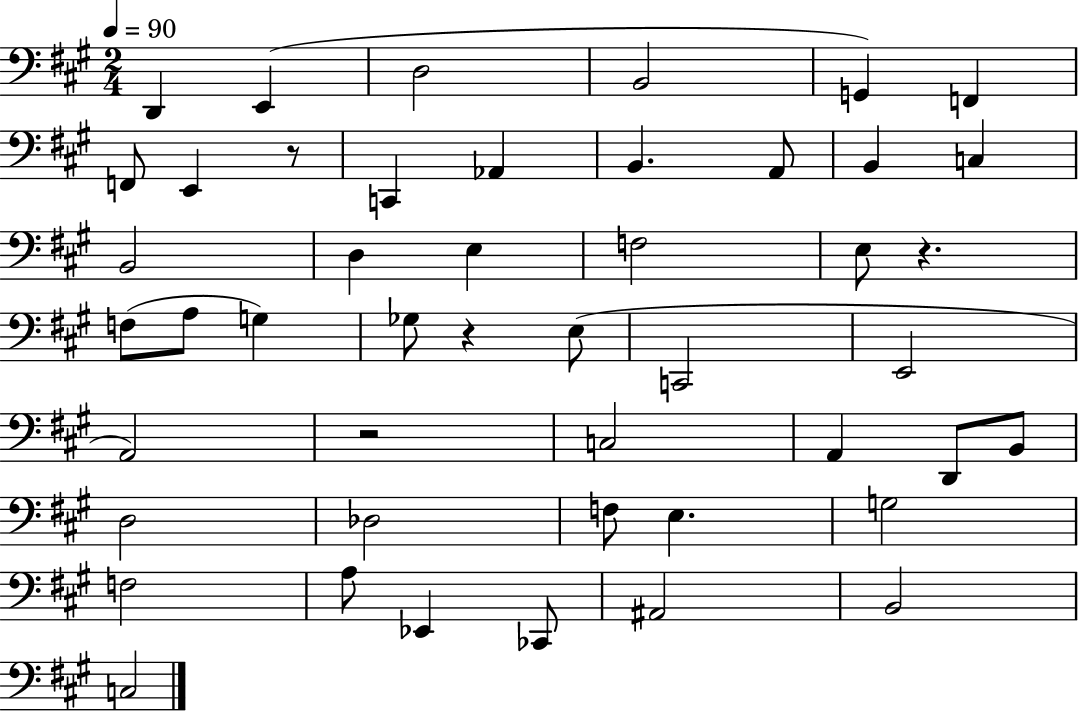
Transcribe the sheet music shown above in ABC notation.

X:1
T:
M:2/4
L:1/8
Q:1/4=90
K:A clef=bass
D,,2 (E,,2 | D,4 | B,,4 | =G,,2) =F,,2 |
=F,, E,,2 z | =C,,2 _A,,2 | B,,3 A,, | B,,2 =C,2 |
B,,4 | D,2 E,2 | =F,4 | E, z3 |
(=F, A, =G,2) | _G, z2 (E, | =C,,4 | E,,4 |
A,,4) | z4 | =C,4 | A,,2 D,, B,, |
D,4 | _D,4 | =F, E,3 | =G,4 |
=F,4 | A, _E,,2 _C,, | ^A,,4 | B,,4 |
=C,4 |]